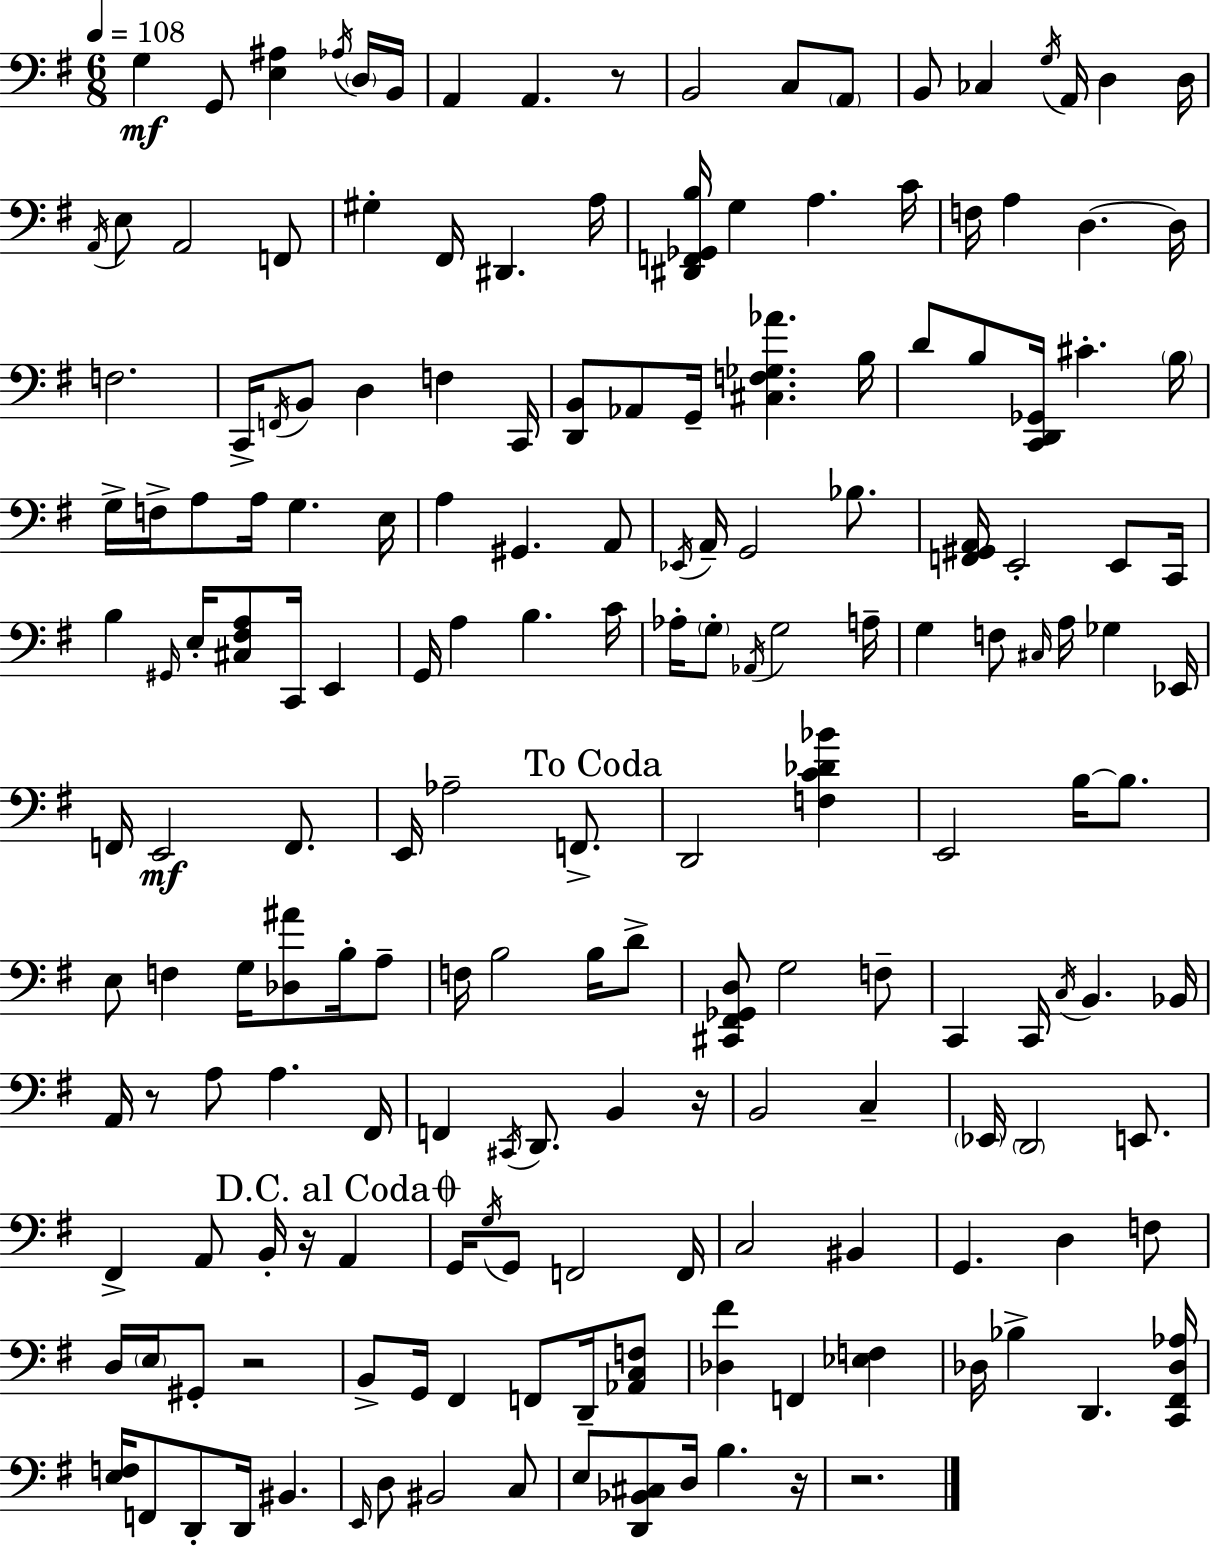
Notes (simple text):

G3/q G2/e [E3,A#3]/q {Ab3/s} D3/s B2/s A2/q A2/q. R/e B2/h C3/e A2/e B2/e Cb3/q {G3/s} A2/s D3/q D3/s {A2/s} E3/e A2/h F2/e G#3/q F#2/s D#2/q. A3/s [D#2,F2,Gb2,B3]/s G3/q A3/q. C4/s F3/s A3/q D3/q. D3/s F3/h. C2/s {F2/s} B2/e D3/q F3/q C2/s [D2,B2]/e Ab2/e G2/s [C#3,F3,Gb3,Ab4]/q. B3/s D4/e B3/e [C2,D2,Gb2]/s C#4/q. B3/s G3/s F3/s A3/e A3/s G3/q. E3/s A3/q G#2/q. A2/e {Eb2/s} A2/s G2/h Bb3/e. [F2,G#2,A2]/s E2/h E2/e C2/s B3/q {G#2/s} E3/s [C#3,F#3,A3]/e C2/s E2/q G2/s A3/q B3/q. C4/s Ab3/s G3/e {Ab2/s} G3/h A3/s G3/q F3/e {C#3/s} A3/s Gb3/q Eb2/s F2/s E2/h F2/e. E2/s Ab3/h F2/e. D2/h [F3,C4,Db4,Bb4]/q E2/h B3/s B3/e. E3/e F3/q G3/s [Db3,A#4]/e B3/s A3/e F3/s B3/h B3/s D4/e [C#2,F#2,Gb2,D3]/e G3/h F3/e C2/q C2/s {C3/s} B2/q. Bb2/s A2/s R/e A3/e A3/q. F#2/s F2/q {C#2/s} D2/e. B2/q R/s B2/h C3/q Eb2/s D2/h E2/e. F#2/q A2/e B2/s R/s A2/q G2/s {G3/s} G2/e F2/h F2/s C3/h B#2/q G2/q. D3/q F3/e D3/s E3/s G#2/e R/h B2/e G2/s F#2/q F2/e D2/s [Ab2,C3,F3]/e [Db3,F#4]/q F2/q [Eb3,F3]/q Db3/s Bb3/q D2/q. [C2,F#2,Db3,Ab3]/s [E3,F3]/s F2/e D2/e D2/s B#2/q. {E2/s} D3/e B#2/h C3/e E3/e [D2,Bb2,C#3]/e D3/s B3/q. R/s R/h.